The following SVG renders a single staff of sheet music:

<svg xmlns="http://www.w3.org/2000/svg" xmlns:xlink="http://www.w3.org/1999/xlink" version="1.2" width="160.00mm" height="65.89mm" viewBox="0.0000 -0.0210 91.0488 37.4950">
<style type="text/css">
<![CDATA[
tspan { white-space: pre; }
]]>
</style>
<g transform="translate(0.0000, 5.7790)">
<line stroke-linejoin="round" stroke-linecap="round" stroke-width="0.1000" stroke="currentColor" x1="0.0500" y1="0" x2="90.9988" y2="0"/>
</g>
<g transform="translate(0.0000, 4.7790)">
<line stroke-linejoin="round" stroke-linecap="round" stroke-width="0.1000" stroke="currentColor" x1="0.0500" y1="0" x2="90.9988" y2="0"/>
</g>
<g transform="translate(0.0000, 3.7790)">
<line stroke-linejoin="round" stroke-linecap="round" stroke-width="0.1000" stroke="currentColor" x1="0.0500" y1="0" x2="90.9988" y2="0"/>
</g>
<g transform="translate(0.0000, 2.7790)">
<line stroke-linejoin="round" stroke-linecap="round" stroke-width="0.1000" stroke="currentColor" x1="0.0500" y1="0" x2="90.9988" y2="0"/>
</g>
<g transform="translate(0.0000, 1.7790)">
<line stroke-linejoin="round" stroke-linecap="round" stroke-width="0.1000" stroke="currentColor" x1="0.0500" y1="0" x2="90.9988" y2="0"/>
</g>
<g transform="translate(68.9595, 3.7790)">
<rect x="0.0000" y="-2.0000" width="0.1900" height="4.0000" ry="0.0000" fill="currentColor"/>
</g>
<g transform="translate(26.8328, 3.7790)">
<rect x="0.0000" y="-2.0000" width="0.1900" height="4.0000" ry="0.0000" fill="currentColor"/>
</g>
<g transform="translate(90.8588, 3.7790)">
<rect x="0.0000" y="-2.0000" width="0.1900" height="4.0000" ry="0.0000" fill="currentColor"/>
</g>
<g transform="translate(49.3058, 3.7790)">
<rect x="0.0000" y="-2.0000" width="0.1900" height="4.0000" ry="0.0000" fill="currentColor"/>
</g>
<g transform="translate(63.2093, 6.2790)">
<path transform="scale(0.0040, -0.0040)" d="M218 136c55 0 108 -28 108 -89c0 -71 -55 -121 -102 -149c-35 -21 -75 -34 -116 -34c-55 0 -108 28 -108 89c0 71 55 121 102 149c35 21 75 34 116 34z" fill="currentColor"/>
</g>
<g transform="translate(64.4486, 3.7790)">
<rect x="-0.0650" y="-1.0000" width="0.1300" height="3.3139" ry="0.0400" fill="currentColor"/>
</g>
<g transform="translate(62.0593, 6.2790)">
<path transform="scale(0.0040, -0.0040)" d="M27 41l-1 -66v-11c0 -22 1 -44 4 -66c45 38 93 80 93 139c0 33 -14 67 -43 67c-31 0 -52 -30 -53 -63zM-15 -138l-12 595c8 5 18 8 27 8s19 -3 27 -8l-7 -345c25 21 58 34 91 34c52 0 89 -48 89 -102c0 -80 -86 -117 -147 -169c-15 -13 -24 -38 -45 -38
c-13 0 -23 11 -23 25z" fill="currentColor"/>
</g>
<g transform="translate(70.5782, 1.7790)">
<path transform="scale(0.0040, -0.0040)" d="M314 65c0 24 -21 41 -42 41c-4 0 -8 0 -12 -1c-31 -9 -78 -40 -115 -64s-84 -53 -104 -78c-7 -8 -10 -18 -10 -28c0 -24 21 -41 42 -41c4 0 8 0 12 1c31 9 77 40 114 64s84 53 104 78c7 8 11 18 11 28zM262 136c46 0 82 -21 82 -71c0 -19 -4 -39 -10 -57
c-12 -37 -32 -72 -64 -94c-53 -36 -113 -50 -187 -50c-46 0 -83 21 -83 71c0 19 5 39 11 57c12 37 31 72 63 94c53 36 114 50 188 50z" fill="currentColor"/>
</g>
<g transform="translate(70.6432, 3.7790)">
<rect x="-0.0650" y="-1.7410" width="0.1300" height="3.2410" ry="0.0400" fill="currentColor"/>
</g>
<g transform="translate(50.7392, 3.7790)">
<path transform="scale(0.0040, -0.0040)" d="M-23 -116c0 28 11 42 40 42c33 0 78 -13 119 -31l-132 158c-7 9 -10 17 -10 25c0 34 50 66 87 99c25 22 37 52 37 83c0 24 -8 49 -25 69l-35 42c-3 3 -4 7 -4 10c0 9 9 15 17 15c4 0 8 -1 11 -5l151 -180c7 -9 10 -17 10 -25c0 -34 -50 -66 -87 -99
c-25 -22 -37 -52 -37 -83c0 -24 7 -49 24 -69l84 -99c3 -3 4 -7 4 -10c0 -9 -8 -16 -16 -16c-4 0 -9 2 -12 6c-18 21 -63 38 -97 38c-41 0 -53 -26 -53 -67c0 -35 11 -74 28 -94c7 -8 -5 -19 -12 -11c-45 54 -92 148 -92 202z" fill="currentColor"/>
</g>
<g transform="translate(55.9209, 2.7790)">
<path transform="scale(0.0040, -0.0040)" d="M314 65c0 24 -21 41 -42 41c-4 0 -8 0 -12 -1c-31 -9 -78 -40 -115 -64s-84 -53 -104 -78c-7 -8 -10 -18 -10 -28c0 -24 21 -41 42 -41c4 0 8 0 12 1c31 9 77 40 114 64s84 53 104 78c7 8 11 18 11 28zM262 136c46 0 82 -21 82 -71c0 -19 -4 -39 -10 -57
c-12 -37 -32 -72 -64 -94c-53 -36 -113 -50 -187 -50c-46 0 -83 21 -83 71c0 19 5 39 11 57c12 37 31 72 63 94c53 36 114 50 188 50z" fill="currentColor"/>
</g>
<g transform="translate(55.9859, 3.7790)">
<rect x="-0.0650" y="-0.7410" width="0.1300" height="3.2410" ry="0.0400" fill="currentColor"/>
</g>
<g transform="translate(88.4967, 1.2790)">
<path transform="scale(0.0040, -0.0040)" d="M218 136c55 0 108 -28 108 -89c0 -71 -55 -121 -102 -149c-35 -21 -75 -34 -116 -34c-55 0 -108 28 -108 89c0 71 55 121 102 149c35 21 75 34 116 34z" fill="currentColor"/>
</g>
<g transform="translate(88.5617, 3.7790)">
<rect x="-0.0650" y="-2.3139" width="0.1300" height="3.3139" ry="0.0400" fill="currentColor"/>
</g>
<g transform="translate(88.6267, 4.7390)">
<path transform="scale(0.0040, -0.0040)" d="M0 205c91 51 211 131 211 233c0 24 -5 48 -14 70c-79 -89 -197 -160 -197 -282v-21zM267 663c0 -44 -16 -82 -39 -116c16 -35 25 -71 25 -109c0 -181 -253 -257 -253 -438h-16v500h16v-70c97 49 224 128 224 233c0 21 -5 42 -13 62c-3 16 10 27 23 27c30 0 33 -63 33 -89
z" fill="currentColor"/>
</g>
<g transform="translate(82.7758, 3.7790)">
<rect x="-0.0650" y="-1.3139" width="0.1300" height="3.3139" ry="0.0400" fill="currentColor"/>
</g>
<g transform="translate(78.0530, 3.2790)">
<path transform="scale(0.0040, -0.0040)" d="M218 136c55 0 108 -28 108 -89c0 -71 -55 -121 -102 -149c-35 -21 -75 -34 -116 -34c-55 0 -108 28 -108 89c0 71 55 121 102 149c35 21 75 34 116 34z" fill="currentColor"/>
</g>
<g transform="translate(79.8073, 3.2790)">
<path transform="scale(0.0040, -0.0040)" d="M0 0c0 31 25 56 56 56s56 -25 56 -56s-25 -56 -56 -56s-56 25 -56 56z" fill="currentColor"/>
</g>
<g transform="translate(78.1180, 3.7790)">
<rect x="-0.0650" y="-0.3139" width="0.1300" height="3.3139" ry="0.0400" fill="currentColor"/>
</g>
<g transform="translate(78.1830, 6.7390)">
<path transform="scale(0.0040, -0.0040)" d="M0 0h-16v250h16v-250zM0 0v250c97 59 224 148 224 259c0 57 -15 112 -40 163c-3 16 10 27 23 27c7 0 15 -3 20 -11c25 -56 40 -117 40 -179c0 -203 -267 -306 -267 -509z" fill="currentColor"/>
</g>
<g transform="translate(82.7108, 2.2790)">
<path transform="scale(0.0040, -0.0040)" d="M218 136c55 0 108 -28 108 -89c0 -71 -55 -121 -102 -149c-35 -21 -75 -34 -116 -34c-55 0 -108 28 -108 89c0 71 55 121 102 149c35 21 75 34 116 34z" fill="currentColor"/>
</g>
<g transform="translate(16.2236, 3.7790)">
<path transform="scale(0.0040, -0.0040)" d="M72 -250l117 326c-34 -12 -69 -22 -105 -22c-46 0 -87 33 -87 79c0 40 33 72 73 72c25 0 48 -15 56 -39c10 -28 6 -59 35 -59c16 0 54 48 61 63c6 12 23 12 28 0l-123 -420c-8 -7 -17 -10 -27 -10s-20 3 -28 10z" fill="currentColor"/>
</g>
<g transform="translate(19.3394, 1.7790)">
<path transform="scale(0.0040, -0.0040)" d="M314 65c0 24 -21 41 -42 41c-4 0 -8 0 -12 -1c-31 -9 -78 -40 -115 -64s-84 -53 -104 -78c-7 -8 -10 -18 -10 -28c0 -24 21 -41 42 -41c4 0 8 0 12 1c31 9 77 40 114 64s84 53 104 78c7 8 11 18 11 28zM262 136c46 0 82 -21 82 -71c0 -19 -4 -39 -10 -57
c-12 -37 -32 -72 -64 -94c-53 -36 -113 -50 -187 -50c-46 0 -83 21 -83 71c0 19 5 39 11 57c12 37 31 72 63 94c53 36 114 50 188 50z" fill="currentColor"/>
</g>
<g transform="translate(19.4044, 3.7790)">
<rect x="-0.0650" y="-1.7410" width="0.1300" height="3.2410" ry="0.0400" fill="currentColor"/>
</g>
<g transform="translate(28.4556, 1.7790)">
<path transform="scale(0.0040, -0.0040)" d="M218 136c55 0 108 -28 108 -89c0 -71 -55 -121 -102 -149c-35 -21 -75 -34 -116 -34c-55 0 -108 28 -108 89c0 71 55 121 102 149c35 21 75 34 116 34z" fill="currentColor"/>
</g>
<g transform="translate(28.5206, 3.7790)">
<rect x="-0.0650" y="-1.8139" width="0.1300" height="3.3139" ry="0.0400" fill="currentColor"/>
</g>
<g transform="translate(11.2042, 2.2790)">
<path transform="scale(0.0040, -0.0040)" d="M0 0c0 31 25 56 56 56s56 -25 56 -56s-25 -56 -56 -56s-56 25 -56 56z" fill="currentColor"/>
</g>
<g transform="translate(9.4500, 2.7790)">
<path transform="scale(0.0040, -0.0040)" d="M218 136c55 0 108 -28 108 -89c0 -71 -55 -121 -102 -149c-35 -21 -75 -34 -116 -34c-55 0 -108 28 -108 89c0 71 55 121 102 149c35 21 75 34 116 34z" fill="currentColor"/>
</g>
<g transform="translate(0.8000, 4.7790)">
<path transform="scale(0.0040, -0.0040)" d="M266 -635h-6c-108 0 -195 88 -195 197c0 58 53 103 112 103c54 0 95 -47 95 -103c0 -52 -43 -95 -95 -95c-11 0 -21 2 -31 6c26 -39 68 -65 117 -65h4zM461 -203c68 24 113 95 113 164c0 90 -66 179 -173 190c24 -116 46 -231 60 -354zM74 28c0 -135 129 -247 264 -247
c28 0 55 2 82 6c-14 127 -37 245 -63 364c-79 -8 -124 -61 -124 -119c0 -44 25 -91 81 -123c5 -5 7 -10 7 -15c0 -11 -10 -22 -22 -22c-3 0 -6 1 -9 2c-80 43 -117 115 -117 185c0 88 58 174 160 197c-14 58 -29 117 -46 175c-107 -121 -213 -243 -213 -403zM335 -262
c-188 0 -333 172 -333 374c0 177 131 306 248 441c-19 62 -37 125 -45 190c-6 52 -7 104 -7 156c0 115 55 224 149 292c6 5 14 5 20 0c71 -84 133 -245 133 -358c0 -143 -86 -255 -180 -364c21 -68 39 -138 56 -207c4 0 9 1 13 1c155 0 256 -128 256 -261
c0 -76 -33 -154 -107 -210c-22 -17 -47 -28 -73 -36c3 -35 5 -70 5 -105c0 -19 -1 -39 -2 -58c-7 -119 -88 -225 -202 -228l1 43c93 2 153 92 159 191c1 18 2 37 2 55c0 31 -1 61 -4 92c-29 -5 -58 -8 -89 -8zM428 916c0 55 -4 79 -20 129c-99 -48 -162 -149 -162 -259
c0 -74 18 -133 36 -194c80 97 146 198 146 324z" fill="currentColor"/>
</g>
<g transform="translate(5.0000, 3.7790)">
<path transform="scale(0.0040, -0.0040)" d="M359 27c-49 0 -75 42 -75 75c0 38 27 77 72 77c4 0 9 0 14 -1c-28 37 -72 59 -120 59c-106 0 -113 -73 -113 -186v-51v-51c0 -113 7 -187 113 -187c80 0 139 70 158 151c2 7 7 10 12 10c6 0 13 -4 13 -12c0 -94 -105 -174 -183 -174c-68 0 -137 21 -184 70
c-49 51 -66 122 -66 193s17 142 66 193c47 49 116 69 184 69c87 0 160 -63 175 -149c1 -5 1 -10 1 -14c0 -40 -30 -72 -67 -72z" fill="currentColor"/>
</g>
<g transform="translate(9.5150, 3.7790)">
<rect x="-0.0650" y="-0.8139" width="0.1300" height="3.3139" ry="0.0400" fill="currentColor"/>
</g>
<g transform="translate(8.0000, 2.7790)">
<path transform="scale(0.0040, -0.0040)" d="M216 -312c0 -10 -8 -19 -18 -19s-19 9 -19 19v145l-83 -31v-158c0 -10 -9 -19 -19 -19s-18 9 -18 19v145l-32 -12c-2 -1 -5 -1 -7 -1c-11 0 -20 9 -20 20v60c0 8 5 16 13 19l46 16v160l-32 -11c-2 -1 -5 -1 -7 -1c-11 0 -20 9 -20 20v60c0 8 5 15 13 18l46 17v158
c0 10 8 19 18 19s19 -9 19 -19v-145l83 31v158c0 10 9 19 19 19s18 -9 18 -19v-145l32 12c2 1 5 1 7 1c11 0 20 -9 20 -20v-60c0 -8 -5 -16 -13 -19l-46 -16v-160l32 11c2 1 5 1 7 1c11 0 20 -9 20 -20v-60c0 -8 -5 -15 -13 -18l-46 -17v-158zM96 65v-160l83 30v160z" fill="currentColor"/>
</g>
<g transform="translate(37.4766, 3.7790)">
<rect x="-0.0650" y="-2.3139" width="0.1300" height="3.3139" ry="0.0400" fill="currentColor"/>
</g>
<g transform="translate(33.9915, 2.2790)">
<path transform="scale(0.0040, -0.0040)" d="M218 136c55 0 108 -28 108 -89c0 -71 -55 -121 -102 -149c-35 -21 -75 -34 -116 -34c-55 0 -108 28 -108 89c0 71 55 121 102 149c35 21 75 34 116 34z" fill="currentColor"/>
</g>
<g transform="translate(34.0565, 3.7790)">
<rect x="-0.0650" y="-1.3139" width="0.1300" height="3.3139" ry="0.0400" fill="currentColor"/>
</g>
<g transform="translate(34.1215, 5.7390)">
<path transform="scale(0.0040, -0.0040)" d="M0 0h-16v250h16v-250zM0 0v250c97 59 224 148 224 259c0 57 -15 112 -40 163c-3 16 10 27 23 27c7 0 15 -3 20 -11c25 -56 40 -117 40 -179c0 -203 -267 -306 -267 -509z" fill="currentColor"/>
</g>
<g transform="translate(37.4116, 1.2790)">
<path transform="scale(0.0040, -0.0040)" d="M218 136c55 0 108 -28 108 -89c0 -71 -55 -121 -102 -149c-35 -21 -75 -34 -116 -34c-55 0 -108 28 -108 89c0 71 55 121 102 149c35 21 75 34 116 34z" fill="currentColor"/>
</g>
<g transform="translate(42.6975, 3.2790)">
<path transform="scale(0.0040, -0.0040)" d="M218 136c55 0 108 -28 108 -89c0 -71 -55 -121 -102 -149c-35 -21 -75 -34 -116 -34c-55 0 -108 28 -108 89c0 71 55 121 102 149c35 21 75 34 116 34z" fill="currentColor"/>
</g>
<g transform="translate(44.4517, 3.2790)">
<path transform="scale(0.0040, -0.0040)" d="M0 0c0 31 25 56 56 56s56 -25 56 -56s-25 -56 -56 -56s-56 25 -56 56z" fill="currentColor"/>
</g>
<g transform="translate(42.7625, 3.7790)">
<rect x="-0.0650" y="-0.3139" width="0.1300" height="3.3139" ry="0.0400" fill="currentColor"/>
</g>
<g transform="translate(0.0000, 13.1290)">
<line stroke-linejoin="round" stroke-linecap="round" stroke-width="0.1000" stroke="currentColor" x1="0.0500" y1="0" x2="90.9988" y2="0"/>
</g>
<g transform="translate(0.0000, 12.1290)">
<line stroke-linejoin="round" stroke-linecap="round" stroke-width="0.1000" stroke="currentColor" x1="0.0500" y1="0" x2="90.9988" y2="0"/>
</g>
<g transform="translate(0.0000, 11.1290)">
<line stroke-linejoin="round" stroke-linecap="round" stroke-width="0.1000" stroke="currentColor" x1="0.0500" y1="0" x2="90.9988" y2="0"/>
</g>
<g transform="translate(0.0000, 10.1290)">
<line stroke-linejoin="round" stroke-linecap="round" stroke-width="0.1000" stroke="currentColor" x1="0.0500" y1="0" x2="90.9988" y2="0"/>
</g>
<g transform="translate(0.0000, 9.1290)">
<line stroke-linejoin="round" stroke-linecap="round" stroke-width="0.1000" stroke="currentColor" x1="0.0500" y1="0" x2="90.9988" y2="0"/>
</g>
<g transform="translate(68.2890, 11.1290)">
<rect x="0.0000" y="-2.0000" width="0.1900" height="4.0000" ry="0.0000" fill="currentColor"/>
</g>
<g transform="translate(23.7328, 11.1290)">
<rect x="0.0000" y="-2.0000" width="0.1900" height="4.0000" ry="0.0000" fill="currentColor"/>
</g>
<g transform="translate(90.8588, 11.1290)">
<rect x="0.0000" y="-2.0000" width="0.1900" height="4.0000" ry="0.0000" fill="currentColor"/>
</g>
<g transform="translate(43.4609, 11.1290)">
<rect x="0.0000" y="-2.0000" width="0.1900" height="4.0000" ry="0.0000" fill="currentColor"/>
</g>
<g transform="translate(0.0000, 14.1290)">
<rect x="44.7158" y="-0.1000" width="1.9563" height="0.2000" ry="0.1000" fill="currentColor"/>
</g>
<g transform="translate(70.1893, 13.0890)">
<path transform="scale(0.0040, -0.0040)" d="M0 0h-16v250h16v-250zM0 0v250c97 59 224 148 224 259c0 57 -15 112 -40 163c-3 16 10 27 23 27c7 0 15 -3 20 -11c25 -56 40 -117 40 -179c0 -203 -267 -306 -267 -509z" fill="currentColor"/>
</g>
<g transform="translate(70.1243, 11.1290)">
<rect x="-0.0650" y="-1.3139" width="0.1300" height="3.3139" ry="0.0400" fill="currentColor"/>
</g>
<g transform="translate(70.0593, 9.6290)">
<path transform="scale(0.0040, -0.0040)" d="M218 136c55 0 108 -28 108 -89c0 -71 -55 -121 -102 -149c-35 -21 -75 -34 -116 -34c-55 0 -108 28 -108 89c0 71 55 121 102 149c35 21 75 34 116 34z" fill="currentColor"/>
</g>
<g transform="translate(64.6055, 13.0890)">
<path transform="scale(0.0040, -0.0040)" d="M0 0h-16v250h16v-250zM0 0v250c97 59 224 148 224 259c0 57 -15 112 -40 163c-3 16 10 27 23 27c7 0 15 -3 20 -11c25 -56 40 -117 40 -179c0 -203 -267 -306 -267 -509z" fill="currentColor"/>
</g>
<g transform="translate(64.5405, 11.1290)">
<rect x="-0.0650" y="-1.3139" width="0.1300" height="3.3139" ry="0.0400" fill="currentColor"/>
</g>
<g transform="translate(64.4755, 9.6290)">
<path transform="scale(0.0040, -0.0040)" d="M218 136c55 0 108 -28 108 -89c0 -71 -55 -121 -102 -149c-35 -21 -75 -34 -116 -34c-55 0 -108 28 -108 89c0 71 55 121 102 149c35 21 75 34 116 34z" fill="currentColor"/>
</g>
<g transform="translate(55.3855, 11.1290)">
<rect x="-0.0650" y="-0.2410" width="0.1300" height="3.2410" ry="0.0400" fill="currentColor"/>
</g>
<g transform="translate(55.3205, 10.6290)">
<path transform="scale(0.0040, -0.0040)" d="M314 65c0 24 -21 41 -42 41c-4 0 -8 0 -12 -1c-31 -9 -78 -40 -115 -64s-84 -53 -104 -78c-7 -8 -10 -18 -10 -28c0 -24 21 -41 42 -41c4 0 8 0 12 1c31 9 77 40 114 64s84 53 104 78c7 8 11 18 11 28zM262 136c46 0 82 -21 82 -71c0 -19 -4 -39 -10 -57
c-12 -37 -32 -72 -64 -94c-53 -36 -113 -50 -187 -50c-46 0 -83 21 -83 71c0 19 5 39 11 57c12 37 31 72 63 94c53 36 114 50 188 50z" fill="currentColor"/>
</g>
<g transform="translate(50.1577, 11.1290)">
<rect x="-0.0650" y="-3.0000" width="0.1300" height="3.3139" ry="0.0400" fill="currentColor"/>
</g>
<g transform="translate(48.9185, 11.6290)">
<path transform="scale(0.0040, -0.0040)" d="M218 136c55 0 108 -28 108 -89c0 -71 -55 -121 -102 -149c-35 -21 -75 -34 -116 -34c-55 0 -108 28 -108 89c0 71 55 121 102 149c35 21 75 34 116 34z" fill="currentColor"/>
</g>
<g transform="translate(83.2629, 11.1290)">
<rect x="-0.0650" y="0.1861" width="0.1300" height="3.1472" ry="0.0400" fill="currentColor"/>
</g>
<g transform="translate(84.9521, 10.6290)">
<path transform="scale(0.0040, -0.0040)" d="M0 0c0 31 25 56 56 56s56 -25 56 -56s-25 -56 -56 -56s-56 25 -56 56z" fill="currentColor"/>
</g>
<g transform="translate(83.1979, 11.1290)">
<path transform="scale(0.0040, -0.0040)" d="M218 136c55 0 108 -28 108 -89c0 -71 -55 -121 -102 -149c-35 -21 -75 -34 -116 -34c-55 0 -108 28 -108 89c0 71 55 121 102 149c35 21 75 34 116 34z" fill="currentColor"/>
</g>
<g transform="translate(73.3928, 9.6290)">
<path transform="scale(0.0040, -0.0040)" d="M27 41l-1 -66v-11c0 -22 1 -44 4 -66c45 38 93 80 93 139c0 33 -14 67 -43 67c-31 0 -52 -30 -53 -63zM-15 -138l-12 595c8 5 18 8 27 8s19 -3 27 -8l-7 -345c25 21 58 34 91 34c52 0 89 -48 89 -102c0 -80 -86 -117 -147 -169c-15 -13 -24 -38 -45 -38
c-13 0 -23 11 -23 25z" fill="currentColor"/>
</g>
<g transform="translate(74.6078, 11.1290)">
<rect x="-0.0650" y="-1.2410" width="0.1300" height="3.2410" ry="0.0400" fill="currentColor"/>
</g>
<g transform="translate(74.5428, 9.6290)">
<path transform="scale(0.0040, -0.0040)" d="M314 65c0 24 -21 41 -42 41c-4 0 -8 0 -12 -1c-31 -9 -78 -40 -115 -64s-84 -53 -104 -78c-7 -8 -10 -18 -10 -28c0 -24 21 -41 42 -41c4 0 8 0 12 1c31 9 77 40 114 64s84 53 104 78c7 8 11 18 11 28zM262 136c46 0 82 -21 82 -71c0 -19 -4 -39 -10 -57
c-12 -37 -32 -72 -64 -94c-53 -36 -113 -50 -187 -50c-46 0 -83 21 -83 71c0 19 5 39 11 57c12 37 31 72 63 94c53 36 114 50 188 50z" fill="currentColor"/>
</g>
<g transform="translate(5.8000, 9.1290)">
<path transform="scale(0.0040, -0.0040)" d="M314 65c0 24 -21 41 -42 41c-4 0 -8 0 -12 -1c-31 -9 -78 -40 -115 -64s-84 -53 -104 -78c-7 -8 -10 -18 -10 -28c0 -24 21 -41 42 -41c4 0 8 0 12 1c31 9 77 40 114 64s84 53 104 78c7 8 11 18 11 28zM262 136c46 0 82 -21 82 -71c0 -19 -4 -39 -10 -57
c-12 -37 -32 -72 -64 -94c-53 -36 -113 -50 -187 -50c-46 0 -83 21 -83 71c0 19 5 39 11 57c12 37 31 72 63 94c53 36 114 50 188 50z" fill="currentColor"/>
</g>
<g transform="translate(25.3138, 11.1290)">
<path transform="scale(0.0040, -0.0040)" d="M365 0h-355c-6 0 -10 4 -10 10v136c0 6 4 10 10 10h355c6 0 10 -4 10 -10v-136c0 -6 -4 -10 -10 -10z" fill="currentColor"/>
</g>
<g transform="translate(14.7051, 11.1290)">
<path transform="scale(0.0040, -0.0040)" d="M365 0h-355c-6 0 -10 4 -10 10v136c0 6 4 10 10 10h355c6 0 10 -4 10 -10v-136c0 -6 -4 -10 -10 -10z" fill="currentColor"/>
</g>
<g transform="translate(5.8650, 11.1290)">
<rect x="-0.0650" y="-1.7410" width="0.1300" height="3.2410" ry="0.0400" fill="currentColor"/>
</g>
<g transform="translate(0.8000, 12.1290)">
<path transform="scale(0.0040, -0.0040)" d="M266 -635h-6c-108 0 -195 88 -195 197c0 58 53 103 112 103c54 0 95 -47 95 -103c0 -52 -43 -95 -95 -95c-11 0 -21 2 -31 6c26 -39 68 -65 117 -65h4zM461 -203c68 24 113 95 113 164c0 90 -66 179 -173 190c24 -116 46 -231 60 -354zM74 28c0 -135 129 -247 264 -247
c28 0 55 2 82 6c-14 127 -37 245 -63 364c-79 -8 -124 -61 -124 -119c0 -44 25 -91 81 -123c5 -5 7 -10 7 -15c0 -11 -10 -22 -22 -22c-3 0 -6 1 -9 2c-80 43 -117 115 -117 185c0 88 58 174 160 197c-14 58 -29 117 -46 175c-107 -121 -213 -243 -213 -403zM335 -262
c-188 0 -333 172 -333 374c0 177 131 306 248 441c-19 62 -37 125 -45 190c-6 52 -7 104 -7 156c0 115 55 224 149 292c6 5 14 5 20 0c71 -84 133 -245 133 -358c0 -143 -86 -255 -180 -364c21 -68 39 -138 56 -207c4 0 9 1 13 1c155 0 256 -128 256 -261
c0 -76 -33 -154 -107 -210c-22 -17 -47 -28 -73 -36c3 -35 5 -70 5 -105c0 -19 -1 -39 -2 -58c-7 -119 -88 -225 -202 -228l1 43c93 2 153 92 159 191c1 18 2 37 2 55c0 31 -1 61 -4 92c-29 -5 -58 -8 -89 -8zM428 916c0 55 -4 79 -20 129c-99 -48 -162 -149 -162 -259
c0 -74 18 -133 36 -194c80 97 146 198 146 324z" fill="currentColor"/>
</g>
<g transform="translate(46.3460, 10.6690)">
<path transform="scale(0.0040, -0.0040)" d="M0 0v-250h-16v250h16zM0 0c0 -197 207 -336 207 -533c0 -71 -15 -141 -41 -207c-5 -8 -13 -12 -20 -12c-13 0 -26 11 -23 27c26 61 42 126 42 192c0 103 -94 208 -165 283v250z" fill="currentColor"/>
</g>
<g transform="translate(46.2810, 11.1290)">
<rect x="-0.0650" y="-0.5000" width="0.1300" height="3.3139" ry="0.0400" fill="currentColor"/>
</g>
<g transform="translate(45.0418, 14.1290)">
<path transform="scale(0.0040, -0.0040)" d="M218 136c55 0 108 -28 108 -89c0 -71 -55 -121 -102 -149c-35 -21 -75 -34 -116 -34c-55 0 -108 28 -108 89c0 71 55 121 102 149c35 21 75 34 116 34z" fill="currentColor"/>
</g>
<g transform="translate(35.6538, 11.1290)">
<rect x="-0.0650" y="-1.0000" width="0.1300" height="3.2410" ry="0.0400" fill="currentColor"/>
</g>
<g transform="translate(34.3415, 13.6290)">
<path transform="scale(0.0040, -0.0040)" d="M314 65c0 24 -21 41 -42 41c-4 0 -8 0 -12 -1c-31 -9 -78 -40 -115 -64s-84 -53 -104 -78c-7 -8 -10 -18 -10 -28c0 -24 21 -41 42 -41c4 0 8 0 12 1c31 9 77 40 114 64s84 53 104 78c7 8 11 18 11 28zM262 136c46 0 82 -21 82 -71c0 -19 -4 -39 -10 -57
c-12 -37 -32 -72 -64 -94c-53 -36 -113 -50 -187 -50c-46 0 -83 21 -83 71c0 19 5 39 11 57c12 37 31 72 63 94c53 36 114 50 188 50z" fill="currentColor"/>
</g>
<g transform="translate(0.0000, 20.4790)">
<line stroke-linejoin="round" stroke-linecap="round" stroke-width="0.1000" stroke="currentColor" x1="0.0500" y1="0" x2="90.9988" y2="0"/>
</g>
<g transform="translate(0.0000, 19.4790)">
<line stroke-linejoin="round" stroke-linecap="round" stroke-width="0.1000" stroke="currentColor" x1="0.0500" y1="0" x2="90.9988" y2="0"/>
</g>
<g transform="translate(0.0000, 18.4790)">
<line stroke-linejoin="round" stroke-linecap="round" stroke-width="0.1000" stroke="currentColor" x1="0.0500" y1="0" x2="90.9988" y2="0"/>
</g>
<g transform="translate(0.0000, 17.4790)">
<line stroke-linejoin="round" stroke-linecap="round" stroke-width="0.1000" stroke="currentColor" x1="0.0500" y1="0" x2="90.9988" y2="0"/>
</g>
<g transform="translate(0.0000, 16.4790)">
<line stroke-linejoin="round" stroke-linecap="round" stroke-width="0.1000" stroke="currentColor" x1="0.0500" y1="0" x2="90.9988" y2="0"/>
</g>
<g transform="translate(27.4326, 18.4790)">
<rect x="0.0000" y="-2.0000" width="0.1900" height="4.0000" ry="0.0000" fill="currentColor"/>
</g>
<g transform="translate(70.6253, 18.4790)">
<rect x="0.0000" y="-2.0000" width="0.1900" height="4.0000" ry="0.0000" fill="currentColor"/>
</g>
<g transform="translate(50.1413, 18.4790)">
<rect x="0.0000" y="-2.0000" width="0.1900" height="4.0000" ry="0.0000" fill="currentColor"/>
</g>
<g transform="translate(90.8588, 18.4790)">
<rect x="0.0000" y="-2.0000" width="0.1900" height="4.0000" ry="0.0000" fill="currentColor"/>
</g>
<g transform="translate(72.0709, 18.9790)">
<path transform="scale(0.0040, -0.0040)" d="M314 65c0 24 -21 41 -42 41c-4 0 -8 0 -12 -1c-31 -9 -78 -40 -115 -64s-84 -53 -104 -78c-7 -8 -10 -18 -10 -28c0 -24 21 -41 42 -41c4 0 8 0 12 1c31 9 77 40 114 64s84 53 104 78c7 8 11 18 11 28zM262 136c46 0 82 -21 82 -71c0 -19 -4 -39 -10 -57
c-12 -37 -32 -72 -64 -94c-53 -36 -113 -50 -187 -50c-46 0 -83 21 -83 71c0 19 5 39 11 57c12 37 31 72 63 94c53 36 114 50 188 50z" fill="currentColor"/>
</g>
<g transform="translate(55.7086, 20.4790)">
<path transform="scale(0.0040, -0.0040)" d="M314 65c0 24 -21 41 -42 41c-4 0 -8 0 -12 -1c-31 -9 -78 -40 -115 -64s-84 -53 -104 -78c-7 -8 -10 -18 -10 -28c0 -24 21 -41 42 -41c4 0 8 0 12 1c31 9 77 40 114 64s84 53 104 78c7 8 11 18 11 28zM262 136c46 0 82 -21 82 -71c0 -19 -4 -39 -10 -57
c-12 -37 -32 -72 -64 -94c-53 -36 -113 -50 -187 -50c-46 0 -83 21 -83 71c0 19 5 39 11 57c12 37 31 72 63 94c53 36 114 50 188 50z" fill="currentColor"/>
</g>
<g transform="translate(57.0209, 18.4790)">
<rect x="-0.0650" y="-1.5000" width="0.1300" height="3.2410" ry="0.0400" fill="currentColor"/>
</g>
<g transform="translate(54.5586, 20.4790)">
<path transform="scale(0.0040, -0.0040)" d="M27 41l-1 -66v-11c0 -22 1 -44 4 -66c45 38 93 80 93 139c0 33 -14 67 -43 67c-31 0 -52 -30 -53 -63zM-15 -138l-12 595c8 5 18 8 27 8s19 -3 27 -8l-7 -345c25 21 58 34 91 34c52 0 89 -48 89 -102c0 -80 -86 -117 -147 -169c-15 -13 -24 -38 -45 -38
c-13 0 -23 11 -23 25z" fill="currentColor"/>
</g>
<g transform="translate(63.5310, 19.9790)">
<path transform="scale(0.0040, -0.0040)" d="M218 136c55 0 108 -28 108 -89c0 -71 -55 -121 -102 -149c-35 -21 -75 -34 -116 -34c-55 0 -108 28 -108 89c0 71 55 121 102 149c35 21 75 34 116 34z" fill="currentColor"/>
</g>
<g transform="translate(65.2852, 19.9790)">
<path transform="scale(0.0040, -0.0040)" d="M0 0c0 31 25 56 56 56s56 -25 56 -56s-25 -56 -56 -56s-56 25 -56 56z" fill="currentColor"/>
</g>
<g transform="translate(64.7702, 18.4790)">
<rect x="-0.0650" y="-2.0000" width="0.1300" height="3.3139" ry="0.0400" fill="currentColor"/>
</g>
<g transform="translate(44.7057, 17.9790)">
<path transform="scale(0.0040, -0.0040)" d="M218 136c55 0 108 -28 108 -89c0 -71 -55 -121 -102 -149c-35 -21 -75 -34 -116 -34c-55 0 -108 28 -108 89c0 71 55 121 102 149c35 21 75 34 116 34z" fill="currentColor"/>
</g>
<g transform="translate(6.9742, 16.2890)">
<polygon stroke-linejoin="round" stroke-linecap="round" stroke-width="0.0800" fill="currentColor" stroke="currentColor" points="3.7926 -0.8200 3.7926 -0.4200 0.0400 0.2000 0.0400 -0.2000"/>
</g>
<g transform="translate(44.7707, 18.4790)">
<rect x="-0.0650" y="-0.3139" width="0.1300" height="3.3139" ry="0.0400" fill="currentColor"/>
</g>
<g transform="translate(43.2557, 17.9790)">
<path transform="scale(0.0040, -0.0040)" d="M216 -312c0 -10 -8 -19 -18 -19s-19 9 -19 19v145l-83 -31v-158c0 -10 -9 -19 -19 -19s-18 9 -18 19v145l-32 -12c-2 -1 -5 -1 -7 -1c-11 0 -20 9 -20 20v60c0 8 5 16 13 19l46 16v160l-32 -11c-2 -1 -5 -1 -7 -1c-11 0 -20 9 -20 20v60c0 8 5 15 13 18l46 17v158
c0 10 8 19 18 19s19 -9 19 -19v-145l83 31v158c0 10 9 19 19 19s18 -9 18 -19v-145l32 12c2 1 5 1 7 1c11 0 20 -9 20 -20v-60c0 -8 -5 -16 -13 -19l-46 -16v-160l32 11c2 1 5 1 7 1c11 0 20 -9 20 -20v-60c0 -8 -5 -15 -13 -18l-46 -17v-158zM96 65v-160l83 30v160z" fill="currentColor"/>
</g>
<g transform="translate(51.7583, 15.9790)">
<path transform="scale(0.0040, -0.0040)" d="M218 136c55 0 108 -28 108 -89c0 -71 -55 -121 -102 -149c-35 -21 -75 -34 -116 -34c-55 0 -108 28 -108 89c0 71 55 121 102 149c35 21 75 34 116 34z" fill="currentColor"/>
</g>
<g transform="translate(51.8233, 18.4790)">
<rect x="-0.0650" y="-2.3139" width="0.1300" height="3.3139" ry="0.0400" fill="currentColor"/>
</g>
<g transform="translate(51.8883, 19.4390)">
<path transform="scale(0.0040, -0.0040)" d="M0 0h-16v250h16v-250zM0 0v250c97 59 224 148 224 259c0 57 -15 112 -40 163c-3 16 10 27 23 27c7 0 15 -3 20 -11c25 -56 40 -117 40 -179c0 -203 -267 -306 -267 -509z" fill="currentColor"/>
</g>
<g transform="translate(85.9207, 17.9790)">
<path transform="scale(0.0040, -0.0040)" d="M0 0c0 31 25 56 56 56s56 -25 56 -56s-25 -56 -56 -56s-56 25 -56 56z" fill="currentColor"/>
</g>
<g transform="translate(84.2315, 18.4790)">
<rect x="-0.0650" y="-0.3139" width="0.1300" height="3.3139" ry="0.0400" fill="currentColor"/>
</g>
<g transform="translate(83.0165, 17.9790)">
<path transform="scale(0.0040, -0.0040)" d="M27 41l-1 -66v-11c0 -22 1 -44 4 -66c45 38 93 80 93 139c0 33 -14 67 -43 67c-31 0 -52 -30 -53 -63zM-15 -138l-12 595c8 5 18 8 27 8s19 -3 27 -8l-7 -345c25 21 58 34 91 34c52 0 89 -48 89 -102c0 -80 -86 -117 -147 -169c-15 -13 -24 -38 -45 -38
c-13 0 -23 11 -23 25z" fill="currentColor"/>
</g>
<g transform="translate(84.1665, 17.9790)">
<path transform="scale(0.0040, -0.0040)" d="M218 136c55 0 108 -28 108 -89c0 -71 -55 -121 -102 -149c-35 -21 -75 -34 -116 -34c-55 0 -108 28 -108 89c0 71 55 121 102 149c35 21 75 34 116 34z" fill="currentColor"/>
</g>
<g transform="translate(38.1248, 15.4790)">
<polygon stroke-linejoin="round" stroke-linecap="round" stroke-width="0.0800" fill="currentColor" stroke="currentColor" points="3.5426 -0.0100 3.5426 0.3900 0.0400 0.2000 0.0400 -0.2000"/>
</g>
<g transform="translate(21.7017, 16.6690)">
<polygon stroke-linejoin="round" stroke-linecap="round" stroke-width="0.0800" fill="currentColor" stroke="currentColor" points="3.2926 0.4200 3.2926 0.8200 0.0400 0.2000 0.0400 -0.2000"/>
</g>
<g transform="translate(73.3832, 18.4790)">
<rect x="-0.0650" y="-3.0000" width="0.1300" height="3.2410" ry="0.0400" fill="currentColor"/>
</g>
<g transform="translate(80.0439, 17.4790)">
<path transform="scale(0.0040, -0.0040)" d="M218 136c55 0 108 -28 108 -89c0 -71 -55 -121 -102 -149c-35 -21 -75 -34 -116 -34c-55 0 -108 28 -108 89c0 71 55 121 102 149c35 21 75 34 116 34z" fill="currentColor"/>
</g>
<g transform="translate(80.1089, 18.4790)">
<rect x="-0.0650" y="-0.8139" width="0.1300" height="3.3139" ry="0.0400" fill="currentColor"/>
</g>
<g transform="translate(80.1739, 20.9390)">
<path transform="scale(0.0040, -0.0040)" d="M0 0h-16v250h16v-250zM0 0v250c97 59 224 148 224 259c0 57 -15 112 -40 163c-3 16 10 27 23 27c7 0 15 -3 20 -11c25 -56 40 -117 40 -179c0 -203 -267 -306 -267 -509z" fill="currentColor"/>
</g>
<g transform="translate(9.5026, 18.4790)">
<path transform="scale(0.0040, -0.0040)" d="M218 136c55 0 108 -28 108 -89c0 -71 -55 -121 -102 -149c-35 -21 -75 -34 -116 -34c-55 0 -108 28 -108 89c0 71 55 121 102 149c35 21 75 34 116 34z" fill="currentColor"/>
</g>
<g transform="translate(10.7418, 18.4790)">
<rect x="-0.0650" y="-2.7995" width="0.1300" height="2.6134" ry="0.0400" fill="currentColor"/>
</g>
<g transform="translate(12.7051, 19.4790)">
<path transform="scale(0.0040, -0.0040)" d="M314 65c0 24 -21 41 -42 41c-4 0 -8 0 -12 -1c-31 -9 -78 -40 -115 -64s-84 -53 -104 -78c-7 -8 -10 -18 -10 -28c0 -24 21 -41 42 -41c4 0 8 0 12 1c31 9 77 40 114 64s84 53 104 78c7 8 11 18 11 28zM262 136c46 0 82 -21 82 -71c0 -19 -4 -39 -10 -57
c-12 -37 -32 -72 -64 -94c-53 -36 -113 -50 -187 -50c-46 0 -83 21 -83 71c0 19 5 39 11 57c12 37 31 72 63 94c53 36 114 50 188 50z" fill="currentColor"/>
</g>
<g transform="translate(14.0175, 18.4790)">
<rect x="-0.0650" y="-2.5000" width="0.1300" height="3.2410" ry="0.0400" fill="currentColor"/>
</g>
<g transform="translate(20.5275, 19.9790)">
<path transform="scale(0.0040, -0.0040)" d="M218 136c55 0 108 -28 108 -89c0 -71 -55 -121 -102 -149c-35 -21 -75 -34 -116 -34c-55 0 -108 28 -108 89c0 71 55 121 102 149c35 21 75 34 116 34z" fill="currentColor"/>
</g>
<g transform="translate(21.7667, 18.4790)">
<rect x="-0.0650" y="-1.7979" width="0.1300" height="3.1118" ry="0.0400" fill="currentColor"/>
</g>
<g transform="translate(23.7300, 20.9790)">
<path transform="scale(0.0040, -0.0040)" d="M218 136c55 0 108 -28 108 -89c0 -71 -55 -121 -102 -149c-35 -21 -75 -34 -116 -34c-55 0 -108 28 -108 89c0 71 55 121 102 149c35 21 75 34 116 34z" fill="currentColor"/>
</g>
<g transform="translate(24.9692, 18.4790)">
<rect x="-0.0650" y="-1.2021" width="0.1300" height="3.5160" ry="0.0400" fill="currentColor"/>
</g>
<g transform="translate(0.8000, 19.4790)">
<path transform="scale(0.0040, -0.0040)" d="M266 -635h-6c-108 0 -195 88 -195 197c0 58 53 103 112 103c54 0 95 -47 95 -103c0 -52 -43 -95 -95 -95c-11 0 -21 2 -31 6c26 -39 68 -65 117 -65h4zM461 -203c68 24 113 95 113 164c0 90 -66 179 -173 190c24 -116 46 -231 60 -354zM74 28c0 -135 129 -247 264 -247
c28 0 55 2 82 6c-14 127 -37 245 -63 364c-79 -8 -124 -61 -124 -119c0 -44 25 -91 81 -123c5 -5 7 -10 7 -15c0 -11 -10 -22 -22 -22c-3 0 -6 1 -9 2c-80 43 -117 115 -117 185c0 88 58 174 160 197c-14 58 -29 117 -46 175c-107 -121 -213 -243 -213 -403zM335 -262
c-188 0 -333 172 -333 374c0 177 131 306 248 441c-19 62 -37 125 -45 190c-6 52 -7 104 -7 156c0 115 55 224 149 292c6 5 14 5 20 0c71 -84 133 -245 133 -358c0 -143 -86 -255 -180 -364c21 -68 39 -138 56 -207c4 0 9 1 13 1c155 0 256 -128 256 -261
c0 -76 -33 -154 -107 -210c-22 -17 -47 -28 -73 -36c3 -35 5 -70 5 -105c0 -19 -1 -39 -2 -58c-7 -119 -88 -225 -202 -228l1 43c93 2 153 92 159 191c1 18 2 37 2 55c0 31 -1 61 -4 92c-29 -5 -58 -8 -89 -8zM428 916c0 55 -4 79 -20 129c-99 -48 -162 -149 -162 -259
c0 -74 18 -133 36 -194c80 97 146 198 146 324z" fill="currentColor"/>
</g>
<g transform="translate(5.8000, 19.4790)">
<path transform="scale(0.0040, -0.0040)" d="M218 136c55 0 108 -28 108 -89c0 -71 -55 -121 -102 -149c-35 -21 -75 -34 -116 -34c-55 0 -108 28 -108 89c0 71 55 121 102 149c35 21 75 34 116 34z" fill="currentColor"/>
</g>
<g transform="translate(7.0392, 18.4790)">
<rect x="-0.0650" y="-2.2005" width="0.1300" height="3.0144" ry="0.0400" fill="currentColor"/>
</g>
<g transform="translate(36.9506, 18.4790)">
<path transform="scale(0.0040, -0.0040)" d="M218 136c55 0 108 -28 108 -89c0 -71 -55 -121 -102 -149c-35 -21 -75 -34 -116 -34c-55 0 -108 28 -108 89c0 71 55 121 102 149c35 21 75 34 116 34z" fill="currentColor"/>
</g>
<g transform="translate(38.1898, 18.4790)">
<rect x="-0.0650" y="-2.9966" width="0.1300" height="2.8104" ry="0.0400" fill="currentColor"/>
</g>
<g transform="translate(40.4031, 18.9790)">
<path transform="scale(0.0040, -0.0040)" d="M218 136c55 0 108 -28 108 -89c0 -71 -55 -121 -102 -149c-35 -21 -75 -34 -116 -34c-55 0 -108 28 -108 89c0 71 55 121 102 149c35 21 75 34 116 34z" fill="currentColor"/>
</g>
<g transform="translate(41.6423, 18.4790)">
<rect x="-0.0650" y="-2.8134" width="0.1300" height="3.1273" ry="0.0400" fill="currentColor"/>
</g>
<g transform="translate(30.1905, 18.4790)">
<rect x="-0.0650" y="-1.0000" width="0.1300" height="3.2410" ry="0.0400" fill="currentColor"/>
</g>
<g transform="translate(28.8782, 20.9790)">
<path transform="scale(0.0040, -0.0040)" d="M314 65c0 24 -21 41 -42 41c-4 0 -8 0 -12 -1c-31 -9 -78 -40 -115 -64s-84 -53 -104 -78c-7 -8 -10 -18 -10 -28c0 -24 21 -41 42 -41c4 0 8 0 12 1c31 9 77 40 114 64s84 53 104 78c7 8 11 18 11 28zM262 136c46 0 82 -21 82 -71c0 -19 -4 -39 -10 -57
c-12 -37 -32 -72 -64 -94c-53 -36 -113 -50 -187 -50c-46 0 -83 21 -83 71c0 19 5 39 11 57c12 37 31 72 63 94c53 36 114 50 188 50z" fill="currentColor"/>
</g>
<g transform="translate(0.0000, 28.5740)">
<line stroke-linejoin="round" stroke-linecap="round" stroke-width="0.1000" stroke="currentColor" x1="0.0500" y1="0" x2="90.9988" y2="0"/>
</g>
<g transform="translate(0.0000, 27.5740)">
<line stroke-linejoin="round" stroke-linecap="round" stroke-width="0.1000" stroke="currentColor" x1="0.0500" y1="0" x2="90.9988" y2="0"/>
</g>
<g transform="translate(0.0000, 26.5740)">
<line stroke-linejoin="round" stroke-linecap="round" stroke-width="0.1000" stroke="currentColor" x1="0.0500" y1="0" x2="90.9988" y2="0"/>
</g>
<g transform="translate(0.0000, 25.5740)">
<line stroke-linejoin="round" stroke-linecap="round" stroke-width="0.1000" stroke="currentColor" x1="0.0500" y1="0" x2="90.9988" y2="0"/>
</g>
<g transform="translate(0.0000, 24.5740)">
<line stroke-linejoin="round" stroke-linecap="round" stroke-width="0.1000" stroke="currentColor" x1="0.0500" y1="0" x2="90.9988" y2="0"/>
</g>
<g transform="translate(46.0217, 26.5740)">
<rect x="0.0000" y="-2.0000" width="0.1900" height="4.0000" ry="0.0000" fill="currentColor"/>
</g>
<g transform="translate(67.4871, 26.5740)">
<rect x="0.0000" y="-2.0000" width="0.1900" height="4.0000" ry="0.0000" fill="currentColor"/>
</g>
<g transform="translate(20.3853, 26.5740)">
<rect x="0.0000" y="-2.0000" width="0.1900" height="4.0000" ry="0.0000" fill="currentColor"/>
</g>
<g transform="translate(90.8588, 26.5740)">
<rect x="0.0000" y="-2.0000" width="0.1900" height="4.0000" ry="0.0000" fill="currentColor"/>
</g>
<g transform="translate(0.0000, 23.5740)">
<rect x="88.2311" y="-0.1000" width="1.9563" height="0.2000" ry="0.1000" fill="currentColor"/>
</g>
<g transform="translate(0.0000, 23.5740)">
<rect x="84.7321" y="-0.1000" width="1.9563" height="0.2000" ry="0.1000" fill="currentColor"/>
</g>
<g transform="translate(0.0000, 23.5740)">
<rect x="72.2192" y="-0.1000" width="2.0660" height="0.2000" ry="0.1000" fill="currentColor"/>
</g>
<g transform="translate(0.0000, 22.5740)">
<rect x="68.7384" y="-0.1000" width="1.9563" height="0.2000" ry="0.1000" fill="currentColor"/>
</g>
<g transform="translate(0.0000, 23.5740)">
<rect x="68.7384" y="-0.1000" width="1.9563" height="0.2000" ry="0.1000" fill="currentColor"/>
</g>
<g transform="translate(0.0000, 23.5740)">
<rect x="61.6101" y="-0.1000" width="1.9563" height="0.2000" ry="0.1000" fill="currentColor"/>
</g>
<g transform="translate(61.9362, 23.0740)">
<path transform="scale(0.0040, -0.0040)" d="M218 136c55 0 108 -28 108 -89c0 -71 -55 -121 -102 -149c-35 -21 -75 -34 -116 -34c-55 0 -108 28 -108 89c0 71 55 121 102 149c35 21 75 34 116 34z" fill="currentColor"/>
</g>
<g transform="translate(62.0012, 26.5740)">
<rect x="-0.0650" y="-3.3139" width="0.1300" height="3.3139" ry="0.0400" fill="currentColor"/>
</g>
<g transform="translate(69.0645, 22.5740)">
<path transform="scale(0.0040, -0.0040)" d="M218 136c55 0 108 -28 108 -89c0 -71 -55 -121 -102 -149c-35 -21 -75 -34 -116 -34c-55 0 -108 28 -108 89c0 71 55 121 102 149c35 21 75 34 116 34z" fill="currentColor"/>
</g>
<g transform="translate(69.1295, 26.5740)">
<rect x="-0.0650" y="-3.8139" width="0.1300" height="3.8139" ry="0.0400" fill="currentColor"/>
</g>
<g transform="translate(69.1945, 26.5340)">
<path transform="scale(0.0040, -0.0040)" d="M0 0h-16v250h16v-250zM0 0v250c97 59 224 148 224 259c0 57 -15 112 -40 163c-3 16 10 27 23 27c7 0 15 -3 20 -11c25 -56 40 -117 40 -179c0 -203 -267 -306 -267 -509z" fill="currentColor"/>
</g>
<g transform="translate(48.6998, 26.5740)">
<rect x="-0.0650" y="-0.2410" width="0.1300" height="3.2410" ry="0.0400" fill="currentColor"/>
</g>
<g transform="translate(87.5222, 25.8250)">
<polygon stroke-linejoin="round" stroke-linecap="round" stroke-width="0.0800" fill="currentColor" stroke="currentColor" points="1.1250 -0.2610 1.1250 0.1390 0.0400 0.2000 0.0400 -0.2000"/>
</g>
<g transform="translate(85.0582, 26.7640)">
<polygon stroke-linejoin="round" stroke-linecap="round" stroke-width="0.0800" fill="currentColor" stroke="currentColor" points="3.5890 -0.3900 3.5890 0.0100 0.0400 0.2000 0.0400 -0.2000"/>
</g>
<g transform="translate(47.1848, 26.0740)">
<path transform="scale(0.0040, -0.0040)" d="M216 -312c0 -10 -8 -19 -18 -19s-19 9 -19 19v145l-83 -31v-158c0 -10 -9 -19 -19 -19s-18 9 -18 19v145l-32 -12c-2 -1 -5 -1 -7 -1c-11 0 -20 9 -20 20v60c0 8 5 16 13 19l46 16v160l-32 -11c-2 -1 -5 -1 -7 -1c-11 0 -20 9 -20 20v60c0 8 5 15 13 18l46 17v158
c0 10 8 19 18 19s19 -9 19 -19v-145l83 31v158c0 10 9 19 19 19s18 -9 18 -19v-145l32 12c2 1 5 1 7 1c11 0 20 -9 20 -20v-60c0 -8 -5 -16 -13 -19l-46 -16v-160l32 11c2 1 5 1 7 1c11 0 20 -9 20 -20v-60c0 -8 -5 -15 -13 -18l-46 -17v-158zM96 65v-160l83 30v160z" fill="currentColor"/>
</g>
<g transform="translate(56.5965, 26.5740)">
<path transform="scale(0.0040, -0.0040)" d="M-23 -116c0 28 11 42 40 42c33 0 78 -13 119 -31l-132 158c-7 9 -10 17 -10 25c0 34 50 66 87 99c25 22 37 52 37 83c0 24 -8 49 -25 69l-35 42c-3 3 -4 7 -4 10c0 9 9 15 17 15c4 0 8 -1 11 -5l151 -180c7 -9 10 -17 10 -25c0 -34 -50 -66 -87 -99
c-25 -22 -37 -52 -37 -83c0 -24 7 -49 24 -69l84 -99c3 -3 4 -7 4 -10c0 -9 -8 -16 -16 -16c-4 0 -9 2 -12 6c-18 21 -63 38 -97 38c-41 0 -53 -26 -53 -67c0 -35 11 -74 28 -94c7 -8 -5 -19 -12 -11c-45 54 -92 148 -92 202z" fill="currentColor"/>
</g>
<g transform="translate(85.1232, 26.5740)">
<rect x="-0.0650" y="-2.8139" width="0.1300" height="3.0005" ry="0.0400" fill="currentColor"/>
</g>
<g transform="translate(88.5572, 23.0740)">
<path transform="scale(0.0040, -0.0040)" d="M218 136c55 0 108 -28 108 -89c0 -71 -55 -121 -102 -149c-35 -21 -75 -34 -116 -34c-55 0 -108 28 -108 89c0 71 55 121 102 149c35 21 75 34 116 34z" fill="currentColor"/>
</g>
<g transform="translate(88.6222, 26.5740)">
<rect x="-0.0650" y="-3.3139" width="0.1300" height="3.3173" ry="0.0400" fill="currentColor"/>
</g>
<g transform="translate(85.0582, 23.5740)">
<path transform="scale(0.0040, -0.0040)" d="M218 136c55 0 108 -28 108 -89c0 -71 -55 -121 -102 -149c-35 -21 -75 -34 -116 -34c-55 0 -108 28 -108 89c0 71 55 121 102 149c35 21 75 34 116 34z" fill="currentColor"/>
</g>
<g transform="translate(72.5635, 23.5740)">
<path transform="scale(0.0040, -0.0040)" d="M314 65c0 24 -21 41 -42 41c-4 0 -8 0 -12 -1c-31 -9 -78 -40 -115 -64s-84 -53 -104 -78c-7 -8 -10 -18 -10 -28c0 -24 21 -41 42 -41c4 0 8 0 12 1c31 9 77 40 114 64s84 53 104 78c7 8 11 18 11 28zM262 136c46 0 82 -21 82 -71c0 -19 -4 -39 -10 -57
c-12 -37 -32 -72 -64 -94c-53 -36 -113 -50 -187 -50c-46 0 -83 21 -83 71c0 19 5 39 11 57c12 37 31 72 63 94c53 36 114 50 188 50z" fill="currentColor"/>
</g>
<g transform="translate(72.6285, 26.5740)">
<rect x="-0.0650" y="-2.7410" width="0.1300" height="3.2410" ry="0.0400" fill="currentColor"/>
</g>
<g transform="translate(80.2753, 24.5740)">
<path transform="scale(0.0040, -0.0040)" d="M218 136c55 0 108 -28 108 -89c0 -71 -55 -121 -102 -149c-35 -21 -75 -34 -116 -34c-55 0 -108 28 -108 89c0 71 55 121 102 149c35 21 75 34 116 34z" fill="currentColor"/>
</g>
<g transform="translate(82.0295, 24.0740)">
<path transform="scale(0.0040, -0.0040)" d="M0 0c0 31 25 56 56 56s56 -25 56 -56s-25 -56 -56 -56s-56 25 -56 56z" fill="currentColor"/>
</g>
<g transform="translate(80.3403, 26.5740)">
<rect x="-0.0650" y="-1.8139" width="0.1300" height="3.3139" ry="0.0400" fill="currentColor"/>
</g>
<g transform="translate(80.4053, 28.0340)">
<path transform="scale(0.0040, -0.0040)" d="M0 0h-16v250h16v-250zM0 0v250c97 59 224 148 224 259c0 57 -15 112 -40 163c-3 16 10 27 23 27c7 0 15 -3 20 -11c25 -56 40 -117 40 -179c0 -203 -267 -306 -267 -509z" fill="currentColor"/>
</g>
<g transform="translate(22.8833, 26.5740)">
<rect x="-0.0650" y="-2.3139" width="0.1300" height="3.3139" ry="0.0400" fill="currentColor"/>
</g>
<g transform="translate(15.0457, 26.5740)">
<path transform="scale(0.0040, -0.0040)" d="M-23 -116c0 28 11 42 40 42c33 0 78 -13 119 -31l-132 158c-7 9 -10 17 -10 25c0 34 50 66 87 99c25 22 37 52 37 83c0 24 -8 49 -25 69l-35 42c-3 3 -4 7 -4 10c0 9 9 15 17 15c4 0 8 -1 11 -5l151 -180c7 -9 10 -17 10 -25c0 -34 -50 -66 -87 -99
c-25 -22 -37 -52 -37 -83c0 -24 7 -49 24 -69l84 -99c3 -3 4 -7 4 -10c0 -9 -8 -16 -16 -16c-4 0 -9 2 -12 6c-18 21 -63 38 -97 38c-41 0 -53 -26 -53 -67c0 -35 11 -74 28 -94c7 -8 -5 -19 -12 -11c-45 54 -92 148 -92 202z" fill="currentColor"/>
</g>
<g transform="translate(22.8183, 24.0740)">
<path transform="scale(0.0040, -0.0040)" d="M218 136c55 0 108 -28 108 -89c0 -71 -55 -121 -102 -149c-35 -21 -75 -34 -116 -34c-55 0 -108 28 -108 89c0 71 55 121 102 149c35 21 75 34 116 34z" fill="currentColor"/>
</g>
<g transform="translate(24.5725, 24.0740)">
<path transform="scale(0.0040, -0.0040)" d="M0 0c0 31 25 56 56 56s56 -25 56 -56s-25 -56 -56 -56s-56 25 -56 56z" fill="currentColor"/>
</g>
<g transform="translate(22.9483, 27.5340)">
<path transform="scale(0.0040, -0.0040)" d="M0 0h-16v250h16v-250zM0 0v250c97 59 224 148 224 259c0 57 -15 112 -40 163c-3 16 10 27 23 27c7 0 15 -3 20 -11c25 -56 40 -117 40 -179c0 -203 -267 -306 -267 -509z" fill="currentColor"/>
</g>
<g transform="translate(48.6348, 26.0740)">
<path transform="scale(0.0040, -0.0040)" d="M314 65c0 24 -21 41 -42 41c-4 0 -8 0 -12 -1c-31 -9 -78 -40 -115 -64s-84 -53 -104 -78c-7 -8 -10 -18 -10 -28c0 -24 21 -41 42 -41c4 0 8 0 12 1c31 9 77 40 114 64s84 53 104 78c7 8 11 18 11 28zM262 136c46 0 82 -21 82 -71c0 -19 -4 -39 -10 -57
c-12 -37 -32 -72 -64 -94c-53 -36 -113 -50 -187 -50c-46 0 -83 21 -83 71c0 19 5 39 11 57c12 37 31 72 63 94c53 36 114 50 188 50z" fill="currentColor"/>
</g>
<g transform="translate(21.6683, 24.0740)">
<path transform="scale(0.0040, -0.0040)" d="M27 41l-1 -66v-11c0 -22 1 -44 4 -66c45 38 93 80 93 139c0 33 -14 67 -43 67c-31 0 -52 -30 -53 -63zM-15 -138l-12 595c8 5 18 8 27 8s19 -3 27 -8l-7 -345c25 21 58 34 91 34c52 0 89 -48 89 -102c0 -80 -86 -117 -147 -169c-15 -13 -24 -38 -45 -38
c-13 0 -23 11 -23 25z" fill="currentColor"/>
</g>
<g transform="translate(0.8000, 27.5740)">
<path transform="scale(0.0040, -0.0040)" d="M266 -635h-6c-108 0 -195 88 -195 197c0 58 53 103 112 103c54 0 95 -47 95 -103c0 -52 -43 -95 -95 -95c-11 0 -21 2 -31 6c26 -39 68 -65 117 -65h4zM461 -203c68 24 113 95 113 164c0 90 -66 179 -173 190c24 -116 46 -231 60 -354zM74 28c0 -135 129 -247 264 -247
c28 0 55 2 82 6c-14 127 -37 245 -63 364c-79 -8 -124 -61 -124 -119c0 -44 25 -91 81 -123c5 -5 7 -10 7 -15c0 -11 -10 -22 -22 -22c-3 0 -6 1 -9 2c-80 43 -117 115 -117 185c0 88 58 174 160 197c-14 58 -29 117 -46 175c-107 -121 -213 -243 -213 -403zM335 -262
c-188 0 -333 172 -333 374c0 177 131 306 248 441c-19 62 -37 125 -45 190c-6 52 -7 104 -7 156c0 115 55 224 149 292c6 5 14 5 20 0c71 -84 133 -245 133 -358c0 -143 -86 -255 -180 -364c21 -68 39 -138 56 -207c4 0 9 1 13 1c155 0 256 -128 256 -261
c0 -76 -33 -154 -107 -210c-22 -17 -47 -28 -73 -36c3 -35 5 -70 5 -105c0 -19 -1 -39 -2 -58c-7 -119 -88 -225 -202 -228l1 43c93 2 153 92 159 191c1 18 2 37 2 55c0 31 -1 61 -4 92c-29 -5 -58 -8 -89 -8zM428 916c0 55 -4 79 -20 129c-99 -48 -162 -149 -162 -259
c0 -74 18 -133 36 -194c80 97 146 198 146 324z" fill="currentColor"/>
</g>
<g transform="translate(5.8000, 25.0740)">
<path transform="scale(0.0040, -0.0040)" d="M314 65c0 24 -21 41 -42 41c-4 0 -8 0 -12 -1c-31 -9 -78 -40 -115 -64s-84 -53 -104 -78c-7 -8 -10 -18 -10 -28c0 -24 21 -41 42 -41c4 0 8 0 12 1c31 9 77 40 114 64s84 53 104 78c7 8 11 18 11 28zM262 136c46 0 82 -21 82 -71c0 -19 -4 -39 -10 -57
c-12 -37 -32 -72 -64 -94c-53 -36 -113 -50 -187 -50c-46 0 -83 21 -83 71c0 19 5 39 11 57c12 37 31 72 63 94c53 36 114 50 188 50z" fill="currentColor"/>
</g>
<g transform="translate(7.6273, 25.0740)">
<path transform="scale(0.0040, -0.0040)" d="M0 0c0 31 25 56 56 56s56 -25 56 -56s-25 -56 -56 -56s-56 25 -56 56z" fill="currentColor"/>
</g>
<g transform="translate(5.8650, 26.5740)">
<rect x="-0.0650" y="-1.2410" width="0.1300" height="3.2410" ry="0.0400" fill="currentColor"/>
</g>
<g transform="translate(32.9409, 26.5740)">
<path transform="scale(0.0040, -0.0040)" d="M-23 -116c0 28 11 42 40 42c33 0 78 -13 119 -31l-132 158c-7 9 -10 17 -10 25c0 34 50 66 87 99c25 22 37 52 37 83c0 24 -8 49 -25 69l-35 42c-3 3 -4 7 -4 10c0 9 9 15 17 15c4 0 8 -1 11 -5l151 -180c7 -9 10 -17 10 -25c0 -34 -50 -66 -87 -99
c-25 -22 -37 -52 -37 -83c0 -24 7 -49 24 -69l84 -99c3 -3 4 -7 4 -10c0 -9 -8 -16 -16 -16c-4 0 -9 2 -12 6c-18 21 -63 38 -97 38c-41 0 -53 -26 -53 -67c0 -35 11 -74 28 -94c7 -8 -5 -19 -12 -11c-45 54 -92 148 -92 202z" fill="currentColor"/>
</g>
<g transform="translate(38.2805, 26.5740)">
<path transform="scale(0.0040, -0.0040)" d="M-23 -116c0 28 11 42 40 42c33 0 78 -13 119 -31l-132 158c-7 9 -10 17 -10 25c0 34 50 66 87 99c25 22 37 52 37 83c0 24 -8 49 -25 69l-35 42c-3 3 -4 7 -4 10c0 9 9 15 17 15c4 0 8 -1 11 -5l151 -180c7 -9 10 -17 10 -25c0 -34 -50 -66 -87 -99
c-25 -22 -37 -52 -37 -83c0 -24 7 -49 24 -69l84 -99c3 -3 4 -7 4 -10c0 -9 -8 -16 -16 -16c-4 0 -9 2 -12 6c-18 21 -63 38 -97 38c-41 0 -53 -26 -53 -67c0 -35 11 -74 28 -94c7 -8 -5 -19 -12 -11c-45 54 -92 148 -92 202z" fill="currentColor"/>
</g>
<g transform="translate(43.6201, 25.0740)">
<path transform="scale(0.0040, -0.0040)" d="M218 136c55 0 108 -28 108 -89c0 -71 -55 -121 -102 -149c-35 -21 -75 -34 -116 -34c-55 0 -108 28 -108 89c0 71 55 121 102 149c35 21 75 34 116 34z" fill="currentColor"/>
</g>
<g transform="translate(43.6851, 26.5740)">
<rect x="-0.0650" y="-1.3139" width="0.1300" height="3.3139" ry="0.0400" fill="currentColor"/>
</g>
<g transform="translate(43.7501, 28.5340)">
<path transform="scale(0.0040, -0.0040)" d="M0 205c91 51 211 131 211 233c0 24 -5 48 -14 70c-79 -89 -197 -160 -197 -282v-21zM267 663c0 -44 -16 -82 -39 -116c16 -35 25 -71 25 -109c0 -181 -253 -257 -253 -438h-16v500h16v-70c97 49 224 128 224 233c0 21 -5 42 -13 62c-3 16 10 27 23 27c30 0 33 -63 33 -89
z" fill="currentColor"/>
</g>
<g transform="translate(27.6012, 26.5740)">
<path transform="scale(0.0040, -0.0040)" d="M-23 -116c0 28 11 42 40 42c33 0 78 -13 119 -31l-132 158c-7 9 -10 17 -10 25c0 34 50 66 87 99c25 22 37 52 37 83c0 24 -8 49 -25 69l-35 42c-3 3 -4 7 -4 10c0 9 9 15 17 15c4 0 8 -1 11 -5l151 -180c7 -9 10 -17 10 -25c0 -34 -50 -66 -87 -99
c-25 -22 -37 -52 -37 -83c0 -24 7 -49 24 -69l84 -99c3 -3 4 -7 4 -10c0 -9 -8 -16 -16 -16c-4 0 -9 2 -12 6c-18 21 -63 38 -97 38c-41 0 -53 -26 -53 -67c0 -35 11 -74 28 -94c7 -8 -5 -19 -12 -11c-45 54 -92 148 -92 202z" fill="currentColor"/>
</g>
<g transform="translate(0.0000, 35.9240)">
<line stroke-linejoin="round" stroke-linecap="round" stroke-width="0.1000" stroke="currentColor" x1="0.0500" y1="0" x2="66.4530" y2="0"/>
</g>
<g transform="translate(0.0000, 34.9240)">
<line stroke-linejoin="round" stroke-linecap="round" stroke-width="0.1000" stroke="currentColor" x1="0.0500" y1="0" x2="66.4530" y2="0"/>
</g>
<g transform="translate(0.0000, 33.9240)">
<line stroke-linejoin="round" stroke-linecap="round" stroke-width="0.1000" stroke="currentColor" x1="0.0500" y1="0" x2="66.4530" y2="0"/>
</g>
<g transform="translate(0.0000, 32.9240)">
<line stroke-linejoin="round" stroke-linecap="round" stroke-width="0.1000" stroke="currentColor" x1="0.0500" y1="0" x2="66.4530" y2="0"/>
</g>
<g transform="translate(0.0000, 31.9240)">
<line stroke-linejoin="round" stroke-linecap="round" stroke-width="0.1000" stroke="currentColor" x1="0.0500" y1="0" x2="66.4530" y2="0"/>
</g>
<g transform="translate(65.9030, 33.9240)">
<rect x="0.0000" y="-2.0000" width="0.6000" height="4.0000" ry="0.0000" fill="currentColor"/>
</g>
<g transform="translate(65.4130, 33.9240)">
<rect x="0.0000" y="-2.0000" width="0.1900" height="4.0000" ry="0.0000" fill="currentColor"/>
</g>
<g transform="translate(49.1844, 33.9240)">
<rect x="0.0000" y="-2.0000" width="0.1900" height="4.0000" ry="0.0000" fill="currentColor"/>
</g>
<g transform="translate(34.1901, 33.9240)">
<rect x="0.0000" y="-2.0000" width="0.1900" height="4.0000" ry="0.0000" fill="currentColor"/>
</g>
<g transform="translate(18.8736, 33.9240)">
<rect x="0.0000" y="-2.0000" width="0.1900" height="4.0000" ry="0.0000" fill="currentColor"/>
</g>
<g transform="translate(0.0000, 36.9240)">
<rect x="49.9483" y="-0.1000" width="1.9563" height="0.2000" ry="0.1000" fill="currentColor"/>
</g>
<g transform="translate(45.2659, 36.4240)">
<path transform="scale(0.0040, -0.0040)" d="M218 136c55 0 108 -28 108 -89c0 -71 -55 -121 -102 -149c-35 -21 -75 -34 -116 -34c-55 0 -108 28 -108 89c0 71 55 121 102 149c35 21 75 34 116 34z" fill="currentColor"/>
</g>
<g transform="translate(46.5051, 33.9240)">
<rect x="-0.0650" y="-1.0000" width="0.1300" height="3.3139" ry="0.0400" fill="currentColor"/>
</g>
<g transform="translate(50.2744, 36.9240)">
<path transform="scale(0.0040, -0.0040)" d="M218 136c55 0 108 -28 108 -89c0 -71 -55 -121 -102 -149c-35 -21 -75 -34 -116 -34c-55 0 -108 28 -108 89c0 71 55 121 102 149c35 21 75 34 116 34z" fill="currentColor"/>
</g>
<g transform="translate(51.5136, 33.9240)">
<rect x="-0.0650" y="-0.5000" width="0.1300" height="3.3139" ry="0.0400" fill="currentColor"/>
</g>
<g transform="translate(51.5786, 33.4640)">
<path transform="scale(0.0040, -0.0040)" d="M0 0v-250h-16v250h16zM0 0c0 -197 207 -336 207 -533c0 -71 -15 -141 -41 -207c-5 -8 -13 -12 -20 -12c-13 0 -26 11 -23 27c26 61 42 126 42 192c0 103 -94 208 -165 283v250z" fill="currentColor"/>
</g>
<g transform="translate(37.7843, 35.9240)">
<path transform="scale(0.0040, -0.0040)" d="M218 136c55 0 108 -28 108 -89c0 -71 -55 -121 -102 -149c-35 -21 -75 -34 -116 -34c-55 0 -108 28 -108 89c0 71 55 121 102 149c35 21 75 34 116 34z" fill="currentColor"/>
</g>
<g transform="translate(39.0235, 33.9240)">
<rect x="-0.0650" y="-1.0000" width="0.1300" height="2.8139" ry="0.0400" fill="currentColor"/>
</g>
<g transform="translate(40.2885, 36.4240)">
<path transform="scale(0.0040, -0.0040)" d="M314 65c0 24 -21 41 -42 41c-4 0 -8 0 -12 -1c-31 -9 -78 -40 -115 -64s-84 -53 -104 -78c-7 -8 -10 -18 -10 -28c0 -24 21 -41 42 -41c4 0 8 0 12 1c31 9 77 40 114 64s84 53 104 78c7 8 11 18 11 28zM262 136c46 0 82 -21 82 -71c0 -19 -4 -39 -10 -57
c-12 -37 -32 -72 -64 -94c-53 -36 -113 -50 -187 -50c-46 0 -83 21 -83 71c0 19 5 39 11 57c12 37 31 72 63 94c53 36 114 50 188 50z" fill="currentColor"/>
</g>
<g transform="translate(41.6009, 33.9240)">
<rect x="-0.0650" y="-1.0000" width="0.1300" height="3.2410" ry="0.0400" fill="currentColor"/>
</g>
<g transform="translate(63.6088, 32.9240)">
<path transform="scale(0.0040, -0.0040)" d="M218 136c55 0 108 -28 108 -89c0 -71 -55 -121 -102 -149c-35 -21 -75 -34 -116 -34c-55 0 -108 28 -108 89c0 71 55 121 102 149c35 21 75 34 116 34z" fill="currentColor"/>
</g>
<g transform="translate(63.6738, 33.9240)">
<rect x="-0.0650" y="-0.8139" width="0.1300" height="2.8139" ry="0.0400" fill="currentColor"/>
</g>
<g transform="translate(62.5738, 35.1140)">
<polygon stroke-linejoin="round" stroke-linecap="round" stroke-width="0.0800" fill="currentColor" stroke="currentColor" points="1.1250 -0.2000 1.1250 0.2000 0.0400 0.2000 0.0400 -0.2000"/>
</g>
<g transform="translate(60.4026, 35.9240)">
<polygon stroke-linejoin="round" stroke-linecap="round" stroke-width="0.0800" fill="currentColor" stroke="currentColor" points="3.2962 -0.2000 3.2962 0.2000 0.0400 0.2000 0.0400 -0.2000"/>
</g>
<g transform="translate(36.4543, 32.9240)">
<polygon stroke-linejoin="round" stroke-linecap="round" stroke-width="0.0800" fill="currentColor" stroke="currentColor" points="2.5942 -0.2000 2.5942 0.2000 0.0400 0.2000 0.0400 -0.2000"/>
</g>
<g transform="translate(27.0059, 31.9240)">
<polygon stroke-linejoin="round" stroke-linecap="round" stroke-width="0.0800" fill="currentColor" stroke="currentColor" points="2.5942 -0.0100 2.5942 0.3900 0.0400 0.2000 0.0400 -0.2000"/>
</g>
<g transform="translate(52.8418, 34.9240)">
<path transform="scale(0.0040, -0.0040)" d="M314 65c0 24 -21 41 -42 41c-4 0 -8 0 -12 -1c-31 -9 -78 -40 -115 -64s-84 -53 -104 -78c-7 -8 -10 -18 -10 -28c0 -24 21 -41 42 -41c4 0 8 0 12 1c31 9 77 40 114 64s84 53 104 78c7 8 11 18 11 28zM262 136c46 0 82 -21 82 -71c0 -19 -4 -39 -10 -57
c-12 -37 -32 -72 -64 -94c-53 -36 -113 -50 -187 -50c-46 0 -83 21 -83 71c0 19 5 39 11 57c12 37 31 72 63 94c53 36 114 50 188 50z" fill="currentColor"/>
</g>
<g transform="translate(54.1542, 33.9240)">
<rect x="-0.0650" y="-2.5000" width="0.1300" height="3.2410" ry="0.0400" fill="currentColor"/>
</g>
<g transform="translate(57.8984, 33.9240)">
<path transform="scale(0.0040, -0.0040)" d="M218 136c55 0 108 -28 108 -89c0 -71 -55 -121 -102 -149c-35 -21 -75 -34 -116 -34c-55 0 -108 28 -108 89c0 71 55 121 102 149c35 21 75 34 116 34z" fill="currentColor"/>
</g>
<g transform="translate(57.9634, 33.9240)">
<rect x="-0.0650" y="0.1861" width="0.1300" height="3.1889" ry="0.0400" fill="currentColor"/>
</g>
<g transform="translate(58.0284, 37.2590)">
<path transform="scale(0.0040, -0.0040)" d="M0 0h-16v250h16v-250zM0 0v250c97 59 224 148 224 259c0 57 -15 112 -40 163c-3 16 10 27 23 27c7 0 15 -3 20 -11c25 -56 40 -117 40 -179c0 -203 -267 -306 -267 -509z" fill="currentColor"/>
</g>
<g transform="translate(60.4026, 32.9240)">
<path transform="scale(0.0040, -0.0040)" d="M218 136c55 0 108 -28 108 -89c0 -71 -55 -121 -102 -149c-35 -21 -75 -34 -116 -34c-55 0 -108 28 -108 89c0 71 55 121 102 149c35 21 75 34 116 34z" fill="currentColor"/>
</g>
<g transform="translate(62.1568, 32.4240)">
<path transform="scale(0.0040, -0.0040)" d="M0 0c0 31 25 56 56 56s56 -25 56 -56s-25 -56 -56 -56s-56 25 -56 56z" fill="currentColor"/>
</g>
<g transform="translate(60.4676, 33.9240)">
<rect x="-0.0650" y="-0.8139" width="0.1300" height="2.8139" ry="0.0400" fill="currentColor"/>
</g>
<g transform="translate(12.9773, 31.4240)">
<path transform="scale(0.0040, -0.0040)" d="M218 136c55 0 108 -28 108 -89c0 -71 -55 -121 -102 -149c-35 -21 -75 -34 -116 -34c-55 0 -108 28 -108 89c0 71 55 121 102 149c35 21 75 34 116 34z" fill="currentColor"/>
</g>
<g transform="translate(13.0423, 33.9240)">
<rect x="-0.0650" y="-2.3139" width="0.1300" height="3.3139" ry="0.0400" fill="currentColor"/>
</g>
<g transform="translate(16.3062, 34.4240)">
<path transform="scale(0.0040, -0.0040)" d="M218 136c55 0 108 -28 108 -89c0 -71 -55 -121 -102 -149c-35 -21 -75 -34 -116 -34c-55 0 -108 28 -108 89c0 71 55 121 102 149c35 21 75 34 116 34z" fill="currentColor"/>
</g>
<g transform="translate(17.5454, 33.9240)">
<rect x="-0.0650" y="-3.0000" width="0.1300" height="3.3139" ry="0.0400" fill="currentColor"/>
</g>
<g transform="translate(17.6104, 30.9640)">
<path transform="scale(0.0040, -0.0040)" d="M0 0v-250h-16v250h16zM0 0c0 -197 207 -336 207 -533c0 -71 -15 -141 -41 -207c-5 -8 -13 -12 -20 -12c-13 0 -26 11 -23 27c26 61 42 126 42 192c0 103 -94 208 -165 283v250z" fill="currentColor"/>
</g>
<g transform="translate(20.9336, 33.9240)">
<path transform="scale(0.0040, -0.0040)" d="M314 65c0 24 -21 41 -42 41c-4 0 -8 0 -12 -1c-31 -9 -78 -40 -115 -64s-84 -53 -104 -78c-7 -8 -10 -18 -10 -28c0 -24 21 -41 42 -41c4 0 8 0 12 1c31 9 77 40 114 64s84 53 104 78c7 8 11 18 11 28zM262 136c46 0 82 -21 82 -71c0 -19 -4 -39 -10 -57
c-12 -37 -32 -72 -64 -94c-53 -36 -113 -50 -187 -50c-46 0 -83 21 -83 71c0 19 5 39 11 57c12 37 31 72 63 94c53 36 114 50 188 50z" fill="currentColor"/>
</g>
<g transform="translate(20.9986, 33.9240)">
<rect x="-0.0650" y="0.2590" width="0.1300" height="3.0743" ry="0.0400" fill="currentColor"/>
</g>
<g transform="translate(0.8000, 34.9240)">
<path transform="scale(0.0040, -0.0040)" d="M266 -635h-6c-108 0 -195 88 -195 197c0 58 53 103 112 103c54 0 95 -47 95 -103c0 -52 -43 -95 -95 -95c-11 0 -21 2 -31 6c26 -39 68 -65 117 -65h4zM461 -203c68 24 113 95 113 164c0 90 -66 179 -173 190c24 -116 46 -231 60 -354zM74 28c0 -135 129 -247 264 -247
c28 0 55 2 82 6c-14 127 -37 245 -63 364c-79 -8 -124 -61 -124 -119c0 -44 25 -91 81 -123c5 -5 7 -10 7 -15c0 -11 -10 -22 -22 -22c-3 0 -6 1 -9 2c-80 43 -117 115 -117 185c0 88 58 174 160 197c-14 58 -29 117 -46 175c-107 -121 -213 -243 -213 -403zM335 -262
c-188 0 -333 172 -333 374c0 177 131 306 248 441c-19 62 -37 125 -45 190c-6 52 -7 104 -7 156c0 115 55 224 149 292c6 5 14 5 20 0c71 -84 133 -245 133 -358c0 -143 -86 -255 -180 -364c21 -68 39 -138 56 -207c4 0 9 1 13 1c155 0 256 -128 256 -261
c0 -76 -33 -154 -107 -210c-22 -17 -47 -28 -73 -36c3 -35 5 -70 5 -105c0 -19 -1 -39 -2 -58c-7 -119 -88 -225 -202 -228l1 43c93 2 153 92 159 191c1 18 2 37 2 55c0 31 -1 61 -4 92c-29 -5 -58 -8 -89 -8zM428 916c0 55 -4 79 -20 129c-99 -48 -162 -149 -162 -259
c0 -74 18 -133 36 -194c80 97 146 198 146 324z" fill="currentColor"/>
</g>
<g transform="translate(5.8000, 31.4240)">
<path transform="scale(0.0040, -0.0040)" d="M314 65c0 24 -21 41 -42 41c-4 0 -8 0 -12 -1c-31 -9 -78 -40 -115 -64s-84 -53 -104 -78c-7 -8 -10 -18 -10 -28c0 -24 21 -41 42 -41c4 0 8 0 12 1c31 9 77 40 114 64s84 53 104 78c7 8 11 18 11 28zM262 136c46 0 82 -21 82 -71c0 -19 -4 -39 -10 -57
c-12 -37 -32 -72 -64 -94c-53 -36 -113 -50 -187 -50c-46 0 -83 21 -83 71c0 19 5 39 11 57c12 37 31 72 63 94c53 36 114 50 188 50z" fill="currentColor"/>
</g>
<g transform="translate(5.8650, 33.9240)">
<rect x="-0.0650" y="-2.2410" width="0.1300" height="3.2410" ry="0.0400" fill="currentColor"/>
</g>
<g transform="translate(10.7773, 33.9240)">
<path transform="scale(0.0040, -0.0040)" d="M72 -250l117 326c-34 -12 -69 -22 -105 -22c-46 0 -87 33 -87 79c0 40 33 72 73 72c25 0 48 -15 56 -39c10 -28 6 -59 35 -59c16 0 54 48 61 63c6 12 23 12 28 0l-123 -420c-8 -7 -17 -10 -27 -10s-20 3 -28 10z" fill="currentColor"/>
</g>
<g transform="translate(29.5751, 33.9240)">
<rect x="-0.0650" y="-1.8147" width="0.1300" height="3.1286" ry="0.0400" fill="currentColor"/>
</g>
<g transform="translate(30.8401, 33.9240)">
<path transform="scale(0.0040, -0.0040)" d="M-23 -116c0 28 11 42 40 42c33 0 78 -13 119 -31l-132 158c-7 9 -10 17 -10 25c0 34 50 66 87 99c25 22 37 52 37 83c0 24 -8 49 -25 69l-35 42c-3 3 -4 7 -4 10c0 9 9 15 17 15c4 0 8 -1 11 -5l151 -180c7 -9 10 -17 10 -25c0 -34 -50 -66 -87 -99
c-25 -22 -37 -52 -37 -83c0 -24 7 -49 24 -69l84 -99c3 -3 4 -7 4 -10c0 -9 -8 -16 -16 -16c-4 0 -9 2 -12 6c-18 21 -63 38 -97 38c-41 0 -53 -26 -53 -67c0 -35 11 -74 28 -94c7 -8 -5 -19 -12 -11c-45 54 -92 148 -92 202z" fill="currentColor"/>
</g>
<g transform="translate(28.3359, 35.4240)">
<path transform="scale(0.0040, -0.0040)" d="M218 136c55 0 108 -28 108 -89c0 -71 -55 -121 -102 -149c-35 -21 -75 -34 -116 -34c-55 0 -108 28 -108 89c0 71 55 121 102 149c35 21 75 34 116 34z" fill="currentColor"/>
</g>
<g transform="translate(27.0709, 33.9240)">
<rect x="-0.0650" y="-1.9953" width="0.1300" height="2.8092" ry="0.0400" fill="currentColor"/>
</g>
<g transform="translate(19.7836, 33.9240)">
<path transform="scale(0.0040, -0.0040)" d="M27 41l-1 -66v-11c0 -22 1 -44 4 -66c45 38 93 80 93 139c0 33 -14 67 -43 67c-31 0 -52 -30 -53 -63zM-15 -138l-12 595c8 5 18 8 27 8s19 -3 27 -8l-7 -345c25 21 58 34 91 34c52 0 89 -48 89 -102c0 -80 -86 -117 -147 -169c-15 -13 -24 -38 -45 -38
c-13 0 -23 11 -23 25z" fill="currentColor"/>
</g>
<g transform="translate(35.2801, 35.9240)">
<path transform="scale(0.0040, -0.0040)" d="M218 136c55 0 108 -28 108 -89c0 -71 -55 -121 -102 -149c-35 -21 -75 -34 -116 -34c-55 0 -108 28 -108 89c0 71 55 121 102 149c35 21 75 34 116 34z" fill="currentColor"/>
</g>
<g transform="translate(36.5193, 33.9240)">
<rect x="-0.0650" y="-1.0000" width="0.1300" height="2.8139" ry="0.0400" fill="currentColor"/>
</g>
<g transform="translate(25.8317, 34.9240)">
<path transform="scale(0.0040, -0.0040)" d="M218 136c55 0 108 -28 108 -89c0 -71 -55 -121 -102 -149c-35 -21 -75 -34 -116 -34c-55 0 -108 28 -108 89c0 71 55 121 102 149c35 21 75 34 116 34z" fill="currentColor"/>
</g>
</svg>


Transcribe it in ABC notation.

X:1
T:
M:C
L:1/8
K:C
^d3 z f4 | f2 e g2 c3 | z2 d4 _D2 | f4 c3/2 e2 g/2 |
f4 z4 | z4 D4 | C A2 c4 e | e _e4 B3 |
G B G4 F D | D4 B A ^c2 | g _E4 F3 | A4 d _c3 |
e6 z2 | _g3/2 z2 z2 z2 e/2 | ^c4 z2 b2 | c' a4 f3/2 a b/2 |
g4 z g2 A | _B4 G F z2 | E E D4 D2 | C G4 B d3/2 d/2 |]